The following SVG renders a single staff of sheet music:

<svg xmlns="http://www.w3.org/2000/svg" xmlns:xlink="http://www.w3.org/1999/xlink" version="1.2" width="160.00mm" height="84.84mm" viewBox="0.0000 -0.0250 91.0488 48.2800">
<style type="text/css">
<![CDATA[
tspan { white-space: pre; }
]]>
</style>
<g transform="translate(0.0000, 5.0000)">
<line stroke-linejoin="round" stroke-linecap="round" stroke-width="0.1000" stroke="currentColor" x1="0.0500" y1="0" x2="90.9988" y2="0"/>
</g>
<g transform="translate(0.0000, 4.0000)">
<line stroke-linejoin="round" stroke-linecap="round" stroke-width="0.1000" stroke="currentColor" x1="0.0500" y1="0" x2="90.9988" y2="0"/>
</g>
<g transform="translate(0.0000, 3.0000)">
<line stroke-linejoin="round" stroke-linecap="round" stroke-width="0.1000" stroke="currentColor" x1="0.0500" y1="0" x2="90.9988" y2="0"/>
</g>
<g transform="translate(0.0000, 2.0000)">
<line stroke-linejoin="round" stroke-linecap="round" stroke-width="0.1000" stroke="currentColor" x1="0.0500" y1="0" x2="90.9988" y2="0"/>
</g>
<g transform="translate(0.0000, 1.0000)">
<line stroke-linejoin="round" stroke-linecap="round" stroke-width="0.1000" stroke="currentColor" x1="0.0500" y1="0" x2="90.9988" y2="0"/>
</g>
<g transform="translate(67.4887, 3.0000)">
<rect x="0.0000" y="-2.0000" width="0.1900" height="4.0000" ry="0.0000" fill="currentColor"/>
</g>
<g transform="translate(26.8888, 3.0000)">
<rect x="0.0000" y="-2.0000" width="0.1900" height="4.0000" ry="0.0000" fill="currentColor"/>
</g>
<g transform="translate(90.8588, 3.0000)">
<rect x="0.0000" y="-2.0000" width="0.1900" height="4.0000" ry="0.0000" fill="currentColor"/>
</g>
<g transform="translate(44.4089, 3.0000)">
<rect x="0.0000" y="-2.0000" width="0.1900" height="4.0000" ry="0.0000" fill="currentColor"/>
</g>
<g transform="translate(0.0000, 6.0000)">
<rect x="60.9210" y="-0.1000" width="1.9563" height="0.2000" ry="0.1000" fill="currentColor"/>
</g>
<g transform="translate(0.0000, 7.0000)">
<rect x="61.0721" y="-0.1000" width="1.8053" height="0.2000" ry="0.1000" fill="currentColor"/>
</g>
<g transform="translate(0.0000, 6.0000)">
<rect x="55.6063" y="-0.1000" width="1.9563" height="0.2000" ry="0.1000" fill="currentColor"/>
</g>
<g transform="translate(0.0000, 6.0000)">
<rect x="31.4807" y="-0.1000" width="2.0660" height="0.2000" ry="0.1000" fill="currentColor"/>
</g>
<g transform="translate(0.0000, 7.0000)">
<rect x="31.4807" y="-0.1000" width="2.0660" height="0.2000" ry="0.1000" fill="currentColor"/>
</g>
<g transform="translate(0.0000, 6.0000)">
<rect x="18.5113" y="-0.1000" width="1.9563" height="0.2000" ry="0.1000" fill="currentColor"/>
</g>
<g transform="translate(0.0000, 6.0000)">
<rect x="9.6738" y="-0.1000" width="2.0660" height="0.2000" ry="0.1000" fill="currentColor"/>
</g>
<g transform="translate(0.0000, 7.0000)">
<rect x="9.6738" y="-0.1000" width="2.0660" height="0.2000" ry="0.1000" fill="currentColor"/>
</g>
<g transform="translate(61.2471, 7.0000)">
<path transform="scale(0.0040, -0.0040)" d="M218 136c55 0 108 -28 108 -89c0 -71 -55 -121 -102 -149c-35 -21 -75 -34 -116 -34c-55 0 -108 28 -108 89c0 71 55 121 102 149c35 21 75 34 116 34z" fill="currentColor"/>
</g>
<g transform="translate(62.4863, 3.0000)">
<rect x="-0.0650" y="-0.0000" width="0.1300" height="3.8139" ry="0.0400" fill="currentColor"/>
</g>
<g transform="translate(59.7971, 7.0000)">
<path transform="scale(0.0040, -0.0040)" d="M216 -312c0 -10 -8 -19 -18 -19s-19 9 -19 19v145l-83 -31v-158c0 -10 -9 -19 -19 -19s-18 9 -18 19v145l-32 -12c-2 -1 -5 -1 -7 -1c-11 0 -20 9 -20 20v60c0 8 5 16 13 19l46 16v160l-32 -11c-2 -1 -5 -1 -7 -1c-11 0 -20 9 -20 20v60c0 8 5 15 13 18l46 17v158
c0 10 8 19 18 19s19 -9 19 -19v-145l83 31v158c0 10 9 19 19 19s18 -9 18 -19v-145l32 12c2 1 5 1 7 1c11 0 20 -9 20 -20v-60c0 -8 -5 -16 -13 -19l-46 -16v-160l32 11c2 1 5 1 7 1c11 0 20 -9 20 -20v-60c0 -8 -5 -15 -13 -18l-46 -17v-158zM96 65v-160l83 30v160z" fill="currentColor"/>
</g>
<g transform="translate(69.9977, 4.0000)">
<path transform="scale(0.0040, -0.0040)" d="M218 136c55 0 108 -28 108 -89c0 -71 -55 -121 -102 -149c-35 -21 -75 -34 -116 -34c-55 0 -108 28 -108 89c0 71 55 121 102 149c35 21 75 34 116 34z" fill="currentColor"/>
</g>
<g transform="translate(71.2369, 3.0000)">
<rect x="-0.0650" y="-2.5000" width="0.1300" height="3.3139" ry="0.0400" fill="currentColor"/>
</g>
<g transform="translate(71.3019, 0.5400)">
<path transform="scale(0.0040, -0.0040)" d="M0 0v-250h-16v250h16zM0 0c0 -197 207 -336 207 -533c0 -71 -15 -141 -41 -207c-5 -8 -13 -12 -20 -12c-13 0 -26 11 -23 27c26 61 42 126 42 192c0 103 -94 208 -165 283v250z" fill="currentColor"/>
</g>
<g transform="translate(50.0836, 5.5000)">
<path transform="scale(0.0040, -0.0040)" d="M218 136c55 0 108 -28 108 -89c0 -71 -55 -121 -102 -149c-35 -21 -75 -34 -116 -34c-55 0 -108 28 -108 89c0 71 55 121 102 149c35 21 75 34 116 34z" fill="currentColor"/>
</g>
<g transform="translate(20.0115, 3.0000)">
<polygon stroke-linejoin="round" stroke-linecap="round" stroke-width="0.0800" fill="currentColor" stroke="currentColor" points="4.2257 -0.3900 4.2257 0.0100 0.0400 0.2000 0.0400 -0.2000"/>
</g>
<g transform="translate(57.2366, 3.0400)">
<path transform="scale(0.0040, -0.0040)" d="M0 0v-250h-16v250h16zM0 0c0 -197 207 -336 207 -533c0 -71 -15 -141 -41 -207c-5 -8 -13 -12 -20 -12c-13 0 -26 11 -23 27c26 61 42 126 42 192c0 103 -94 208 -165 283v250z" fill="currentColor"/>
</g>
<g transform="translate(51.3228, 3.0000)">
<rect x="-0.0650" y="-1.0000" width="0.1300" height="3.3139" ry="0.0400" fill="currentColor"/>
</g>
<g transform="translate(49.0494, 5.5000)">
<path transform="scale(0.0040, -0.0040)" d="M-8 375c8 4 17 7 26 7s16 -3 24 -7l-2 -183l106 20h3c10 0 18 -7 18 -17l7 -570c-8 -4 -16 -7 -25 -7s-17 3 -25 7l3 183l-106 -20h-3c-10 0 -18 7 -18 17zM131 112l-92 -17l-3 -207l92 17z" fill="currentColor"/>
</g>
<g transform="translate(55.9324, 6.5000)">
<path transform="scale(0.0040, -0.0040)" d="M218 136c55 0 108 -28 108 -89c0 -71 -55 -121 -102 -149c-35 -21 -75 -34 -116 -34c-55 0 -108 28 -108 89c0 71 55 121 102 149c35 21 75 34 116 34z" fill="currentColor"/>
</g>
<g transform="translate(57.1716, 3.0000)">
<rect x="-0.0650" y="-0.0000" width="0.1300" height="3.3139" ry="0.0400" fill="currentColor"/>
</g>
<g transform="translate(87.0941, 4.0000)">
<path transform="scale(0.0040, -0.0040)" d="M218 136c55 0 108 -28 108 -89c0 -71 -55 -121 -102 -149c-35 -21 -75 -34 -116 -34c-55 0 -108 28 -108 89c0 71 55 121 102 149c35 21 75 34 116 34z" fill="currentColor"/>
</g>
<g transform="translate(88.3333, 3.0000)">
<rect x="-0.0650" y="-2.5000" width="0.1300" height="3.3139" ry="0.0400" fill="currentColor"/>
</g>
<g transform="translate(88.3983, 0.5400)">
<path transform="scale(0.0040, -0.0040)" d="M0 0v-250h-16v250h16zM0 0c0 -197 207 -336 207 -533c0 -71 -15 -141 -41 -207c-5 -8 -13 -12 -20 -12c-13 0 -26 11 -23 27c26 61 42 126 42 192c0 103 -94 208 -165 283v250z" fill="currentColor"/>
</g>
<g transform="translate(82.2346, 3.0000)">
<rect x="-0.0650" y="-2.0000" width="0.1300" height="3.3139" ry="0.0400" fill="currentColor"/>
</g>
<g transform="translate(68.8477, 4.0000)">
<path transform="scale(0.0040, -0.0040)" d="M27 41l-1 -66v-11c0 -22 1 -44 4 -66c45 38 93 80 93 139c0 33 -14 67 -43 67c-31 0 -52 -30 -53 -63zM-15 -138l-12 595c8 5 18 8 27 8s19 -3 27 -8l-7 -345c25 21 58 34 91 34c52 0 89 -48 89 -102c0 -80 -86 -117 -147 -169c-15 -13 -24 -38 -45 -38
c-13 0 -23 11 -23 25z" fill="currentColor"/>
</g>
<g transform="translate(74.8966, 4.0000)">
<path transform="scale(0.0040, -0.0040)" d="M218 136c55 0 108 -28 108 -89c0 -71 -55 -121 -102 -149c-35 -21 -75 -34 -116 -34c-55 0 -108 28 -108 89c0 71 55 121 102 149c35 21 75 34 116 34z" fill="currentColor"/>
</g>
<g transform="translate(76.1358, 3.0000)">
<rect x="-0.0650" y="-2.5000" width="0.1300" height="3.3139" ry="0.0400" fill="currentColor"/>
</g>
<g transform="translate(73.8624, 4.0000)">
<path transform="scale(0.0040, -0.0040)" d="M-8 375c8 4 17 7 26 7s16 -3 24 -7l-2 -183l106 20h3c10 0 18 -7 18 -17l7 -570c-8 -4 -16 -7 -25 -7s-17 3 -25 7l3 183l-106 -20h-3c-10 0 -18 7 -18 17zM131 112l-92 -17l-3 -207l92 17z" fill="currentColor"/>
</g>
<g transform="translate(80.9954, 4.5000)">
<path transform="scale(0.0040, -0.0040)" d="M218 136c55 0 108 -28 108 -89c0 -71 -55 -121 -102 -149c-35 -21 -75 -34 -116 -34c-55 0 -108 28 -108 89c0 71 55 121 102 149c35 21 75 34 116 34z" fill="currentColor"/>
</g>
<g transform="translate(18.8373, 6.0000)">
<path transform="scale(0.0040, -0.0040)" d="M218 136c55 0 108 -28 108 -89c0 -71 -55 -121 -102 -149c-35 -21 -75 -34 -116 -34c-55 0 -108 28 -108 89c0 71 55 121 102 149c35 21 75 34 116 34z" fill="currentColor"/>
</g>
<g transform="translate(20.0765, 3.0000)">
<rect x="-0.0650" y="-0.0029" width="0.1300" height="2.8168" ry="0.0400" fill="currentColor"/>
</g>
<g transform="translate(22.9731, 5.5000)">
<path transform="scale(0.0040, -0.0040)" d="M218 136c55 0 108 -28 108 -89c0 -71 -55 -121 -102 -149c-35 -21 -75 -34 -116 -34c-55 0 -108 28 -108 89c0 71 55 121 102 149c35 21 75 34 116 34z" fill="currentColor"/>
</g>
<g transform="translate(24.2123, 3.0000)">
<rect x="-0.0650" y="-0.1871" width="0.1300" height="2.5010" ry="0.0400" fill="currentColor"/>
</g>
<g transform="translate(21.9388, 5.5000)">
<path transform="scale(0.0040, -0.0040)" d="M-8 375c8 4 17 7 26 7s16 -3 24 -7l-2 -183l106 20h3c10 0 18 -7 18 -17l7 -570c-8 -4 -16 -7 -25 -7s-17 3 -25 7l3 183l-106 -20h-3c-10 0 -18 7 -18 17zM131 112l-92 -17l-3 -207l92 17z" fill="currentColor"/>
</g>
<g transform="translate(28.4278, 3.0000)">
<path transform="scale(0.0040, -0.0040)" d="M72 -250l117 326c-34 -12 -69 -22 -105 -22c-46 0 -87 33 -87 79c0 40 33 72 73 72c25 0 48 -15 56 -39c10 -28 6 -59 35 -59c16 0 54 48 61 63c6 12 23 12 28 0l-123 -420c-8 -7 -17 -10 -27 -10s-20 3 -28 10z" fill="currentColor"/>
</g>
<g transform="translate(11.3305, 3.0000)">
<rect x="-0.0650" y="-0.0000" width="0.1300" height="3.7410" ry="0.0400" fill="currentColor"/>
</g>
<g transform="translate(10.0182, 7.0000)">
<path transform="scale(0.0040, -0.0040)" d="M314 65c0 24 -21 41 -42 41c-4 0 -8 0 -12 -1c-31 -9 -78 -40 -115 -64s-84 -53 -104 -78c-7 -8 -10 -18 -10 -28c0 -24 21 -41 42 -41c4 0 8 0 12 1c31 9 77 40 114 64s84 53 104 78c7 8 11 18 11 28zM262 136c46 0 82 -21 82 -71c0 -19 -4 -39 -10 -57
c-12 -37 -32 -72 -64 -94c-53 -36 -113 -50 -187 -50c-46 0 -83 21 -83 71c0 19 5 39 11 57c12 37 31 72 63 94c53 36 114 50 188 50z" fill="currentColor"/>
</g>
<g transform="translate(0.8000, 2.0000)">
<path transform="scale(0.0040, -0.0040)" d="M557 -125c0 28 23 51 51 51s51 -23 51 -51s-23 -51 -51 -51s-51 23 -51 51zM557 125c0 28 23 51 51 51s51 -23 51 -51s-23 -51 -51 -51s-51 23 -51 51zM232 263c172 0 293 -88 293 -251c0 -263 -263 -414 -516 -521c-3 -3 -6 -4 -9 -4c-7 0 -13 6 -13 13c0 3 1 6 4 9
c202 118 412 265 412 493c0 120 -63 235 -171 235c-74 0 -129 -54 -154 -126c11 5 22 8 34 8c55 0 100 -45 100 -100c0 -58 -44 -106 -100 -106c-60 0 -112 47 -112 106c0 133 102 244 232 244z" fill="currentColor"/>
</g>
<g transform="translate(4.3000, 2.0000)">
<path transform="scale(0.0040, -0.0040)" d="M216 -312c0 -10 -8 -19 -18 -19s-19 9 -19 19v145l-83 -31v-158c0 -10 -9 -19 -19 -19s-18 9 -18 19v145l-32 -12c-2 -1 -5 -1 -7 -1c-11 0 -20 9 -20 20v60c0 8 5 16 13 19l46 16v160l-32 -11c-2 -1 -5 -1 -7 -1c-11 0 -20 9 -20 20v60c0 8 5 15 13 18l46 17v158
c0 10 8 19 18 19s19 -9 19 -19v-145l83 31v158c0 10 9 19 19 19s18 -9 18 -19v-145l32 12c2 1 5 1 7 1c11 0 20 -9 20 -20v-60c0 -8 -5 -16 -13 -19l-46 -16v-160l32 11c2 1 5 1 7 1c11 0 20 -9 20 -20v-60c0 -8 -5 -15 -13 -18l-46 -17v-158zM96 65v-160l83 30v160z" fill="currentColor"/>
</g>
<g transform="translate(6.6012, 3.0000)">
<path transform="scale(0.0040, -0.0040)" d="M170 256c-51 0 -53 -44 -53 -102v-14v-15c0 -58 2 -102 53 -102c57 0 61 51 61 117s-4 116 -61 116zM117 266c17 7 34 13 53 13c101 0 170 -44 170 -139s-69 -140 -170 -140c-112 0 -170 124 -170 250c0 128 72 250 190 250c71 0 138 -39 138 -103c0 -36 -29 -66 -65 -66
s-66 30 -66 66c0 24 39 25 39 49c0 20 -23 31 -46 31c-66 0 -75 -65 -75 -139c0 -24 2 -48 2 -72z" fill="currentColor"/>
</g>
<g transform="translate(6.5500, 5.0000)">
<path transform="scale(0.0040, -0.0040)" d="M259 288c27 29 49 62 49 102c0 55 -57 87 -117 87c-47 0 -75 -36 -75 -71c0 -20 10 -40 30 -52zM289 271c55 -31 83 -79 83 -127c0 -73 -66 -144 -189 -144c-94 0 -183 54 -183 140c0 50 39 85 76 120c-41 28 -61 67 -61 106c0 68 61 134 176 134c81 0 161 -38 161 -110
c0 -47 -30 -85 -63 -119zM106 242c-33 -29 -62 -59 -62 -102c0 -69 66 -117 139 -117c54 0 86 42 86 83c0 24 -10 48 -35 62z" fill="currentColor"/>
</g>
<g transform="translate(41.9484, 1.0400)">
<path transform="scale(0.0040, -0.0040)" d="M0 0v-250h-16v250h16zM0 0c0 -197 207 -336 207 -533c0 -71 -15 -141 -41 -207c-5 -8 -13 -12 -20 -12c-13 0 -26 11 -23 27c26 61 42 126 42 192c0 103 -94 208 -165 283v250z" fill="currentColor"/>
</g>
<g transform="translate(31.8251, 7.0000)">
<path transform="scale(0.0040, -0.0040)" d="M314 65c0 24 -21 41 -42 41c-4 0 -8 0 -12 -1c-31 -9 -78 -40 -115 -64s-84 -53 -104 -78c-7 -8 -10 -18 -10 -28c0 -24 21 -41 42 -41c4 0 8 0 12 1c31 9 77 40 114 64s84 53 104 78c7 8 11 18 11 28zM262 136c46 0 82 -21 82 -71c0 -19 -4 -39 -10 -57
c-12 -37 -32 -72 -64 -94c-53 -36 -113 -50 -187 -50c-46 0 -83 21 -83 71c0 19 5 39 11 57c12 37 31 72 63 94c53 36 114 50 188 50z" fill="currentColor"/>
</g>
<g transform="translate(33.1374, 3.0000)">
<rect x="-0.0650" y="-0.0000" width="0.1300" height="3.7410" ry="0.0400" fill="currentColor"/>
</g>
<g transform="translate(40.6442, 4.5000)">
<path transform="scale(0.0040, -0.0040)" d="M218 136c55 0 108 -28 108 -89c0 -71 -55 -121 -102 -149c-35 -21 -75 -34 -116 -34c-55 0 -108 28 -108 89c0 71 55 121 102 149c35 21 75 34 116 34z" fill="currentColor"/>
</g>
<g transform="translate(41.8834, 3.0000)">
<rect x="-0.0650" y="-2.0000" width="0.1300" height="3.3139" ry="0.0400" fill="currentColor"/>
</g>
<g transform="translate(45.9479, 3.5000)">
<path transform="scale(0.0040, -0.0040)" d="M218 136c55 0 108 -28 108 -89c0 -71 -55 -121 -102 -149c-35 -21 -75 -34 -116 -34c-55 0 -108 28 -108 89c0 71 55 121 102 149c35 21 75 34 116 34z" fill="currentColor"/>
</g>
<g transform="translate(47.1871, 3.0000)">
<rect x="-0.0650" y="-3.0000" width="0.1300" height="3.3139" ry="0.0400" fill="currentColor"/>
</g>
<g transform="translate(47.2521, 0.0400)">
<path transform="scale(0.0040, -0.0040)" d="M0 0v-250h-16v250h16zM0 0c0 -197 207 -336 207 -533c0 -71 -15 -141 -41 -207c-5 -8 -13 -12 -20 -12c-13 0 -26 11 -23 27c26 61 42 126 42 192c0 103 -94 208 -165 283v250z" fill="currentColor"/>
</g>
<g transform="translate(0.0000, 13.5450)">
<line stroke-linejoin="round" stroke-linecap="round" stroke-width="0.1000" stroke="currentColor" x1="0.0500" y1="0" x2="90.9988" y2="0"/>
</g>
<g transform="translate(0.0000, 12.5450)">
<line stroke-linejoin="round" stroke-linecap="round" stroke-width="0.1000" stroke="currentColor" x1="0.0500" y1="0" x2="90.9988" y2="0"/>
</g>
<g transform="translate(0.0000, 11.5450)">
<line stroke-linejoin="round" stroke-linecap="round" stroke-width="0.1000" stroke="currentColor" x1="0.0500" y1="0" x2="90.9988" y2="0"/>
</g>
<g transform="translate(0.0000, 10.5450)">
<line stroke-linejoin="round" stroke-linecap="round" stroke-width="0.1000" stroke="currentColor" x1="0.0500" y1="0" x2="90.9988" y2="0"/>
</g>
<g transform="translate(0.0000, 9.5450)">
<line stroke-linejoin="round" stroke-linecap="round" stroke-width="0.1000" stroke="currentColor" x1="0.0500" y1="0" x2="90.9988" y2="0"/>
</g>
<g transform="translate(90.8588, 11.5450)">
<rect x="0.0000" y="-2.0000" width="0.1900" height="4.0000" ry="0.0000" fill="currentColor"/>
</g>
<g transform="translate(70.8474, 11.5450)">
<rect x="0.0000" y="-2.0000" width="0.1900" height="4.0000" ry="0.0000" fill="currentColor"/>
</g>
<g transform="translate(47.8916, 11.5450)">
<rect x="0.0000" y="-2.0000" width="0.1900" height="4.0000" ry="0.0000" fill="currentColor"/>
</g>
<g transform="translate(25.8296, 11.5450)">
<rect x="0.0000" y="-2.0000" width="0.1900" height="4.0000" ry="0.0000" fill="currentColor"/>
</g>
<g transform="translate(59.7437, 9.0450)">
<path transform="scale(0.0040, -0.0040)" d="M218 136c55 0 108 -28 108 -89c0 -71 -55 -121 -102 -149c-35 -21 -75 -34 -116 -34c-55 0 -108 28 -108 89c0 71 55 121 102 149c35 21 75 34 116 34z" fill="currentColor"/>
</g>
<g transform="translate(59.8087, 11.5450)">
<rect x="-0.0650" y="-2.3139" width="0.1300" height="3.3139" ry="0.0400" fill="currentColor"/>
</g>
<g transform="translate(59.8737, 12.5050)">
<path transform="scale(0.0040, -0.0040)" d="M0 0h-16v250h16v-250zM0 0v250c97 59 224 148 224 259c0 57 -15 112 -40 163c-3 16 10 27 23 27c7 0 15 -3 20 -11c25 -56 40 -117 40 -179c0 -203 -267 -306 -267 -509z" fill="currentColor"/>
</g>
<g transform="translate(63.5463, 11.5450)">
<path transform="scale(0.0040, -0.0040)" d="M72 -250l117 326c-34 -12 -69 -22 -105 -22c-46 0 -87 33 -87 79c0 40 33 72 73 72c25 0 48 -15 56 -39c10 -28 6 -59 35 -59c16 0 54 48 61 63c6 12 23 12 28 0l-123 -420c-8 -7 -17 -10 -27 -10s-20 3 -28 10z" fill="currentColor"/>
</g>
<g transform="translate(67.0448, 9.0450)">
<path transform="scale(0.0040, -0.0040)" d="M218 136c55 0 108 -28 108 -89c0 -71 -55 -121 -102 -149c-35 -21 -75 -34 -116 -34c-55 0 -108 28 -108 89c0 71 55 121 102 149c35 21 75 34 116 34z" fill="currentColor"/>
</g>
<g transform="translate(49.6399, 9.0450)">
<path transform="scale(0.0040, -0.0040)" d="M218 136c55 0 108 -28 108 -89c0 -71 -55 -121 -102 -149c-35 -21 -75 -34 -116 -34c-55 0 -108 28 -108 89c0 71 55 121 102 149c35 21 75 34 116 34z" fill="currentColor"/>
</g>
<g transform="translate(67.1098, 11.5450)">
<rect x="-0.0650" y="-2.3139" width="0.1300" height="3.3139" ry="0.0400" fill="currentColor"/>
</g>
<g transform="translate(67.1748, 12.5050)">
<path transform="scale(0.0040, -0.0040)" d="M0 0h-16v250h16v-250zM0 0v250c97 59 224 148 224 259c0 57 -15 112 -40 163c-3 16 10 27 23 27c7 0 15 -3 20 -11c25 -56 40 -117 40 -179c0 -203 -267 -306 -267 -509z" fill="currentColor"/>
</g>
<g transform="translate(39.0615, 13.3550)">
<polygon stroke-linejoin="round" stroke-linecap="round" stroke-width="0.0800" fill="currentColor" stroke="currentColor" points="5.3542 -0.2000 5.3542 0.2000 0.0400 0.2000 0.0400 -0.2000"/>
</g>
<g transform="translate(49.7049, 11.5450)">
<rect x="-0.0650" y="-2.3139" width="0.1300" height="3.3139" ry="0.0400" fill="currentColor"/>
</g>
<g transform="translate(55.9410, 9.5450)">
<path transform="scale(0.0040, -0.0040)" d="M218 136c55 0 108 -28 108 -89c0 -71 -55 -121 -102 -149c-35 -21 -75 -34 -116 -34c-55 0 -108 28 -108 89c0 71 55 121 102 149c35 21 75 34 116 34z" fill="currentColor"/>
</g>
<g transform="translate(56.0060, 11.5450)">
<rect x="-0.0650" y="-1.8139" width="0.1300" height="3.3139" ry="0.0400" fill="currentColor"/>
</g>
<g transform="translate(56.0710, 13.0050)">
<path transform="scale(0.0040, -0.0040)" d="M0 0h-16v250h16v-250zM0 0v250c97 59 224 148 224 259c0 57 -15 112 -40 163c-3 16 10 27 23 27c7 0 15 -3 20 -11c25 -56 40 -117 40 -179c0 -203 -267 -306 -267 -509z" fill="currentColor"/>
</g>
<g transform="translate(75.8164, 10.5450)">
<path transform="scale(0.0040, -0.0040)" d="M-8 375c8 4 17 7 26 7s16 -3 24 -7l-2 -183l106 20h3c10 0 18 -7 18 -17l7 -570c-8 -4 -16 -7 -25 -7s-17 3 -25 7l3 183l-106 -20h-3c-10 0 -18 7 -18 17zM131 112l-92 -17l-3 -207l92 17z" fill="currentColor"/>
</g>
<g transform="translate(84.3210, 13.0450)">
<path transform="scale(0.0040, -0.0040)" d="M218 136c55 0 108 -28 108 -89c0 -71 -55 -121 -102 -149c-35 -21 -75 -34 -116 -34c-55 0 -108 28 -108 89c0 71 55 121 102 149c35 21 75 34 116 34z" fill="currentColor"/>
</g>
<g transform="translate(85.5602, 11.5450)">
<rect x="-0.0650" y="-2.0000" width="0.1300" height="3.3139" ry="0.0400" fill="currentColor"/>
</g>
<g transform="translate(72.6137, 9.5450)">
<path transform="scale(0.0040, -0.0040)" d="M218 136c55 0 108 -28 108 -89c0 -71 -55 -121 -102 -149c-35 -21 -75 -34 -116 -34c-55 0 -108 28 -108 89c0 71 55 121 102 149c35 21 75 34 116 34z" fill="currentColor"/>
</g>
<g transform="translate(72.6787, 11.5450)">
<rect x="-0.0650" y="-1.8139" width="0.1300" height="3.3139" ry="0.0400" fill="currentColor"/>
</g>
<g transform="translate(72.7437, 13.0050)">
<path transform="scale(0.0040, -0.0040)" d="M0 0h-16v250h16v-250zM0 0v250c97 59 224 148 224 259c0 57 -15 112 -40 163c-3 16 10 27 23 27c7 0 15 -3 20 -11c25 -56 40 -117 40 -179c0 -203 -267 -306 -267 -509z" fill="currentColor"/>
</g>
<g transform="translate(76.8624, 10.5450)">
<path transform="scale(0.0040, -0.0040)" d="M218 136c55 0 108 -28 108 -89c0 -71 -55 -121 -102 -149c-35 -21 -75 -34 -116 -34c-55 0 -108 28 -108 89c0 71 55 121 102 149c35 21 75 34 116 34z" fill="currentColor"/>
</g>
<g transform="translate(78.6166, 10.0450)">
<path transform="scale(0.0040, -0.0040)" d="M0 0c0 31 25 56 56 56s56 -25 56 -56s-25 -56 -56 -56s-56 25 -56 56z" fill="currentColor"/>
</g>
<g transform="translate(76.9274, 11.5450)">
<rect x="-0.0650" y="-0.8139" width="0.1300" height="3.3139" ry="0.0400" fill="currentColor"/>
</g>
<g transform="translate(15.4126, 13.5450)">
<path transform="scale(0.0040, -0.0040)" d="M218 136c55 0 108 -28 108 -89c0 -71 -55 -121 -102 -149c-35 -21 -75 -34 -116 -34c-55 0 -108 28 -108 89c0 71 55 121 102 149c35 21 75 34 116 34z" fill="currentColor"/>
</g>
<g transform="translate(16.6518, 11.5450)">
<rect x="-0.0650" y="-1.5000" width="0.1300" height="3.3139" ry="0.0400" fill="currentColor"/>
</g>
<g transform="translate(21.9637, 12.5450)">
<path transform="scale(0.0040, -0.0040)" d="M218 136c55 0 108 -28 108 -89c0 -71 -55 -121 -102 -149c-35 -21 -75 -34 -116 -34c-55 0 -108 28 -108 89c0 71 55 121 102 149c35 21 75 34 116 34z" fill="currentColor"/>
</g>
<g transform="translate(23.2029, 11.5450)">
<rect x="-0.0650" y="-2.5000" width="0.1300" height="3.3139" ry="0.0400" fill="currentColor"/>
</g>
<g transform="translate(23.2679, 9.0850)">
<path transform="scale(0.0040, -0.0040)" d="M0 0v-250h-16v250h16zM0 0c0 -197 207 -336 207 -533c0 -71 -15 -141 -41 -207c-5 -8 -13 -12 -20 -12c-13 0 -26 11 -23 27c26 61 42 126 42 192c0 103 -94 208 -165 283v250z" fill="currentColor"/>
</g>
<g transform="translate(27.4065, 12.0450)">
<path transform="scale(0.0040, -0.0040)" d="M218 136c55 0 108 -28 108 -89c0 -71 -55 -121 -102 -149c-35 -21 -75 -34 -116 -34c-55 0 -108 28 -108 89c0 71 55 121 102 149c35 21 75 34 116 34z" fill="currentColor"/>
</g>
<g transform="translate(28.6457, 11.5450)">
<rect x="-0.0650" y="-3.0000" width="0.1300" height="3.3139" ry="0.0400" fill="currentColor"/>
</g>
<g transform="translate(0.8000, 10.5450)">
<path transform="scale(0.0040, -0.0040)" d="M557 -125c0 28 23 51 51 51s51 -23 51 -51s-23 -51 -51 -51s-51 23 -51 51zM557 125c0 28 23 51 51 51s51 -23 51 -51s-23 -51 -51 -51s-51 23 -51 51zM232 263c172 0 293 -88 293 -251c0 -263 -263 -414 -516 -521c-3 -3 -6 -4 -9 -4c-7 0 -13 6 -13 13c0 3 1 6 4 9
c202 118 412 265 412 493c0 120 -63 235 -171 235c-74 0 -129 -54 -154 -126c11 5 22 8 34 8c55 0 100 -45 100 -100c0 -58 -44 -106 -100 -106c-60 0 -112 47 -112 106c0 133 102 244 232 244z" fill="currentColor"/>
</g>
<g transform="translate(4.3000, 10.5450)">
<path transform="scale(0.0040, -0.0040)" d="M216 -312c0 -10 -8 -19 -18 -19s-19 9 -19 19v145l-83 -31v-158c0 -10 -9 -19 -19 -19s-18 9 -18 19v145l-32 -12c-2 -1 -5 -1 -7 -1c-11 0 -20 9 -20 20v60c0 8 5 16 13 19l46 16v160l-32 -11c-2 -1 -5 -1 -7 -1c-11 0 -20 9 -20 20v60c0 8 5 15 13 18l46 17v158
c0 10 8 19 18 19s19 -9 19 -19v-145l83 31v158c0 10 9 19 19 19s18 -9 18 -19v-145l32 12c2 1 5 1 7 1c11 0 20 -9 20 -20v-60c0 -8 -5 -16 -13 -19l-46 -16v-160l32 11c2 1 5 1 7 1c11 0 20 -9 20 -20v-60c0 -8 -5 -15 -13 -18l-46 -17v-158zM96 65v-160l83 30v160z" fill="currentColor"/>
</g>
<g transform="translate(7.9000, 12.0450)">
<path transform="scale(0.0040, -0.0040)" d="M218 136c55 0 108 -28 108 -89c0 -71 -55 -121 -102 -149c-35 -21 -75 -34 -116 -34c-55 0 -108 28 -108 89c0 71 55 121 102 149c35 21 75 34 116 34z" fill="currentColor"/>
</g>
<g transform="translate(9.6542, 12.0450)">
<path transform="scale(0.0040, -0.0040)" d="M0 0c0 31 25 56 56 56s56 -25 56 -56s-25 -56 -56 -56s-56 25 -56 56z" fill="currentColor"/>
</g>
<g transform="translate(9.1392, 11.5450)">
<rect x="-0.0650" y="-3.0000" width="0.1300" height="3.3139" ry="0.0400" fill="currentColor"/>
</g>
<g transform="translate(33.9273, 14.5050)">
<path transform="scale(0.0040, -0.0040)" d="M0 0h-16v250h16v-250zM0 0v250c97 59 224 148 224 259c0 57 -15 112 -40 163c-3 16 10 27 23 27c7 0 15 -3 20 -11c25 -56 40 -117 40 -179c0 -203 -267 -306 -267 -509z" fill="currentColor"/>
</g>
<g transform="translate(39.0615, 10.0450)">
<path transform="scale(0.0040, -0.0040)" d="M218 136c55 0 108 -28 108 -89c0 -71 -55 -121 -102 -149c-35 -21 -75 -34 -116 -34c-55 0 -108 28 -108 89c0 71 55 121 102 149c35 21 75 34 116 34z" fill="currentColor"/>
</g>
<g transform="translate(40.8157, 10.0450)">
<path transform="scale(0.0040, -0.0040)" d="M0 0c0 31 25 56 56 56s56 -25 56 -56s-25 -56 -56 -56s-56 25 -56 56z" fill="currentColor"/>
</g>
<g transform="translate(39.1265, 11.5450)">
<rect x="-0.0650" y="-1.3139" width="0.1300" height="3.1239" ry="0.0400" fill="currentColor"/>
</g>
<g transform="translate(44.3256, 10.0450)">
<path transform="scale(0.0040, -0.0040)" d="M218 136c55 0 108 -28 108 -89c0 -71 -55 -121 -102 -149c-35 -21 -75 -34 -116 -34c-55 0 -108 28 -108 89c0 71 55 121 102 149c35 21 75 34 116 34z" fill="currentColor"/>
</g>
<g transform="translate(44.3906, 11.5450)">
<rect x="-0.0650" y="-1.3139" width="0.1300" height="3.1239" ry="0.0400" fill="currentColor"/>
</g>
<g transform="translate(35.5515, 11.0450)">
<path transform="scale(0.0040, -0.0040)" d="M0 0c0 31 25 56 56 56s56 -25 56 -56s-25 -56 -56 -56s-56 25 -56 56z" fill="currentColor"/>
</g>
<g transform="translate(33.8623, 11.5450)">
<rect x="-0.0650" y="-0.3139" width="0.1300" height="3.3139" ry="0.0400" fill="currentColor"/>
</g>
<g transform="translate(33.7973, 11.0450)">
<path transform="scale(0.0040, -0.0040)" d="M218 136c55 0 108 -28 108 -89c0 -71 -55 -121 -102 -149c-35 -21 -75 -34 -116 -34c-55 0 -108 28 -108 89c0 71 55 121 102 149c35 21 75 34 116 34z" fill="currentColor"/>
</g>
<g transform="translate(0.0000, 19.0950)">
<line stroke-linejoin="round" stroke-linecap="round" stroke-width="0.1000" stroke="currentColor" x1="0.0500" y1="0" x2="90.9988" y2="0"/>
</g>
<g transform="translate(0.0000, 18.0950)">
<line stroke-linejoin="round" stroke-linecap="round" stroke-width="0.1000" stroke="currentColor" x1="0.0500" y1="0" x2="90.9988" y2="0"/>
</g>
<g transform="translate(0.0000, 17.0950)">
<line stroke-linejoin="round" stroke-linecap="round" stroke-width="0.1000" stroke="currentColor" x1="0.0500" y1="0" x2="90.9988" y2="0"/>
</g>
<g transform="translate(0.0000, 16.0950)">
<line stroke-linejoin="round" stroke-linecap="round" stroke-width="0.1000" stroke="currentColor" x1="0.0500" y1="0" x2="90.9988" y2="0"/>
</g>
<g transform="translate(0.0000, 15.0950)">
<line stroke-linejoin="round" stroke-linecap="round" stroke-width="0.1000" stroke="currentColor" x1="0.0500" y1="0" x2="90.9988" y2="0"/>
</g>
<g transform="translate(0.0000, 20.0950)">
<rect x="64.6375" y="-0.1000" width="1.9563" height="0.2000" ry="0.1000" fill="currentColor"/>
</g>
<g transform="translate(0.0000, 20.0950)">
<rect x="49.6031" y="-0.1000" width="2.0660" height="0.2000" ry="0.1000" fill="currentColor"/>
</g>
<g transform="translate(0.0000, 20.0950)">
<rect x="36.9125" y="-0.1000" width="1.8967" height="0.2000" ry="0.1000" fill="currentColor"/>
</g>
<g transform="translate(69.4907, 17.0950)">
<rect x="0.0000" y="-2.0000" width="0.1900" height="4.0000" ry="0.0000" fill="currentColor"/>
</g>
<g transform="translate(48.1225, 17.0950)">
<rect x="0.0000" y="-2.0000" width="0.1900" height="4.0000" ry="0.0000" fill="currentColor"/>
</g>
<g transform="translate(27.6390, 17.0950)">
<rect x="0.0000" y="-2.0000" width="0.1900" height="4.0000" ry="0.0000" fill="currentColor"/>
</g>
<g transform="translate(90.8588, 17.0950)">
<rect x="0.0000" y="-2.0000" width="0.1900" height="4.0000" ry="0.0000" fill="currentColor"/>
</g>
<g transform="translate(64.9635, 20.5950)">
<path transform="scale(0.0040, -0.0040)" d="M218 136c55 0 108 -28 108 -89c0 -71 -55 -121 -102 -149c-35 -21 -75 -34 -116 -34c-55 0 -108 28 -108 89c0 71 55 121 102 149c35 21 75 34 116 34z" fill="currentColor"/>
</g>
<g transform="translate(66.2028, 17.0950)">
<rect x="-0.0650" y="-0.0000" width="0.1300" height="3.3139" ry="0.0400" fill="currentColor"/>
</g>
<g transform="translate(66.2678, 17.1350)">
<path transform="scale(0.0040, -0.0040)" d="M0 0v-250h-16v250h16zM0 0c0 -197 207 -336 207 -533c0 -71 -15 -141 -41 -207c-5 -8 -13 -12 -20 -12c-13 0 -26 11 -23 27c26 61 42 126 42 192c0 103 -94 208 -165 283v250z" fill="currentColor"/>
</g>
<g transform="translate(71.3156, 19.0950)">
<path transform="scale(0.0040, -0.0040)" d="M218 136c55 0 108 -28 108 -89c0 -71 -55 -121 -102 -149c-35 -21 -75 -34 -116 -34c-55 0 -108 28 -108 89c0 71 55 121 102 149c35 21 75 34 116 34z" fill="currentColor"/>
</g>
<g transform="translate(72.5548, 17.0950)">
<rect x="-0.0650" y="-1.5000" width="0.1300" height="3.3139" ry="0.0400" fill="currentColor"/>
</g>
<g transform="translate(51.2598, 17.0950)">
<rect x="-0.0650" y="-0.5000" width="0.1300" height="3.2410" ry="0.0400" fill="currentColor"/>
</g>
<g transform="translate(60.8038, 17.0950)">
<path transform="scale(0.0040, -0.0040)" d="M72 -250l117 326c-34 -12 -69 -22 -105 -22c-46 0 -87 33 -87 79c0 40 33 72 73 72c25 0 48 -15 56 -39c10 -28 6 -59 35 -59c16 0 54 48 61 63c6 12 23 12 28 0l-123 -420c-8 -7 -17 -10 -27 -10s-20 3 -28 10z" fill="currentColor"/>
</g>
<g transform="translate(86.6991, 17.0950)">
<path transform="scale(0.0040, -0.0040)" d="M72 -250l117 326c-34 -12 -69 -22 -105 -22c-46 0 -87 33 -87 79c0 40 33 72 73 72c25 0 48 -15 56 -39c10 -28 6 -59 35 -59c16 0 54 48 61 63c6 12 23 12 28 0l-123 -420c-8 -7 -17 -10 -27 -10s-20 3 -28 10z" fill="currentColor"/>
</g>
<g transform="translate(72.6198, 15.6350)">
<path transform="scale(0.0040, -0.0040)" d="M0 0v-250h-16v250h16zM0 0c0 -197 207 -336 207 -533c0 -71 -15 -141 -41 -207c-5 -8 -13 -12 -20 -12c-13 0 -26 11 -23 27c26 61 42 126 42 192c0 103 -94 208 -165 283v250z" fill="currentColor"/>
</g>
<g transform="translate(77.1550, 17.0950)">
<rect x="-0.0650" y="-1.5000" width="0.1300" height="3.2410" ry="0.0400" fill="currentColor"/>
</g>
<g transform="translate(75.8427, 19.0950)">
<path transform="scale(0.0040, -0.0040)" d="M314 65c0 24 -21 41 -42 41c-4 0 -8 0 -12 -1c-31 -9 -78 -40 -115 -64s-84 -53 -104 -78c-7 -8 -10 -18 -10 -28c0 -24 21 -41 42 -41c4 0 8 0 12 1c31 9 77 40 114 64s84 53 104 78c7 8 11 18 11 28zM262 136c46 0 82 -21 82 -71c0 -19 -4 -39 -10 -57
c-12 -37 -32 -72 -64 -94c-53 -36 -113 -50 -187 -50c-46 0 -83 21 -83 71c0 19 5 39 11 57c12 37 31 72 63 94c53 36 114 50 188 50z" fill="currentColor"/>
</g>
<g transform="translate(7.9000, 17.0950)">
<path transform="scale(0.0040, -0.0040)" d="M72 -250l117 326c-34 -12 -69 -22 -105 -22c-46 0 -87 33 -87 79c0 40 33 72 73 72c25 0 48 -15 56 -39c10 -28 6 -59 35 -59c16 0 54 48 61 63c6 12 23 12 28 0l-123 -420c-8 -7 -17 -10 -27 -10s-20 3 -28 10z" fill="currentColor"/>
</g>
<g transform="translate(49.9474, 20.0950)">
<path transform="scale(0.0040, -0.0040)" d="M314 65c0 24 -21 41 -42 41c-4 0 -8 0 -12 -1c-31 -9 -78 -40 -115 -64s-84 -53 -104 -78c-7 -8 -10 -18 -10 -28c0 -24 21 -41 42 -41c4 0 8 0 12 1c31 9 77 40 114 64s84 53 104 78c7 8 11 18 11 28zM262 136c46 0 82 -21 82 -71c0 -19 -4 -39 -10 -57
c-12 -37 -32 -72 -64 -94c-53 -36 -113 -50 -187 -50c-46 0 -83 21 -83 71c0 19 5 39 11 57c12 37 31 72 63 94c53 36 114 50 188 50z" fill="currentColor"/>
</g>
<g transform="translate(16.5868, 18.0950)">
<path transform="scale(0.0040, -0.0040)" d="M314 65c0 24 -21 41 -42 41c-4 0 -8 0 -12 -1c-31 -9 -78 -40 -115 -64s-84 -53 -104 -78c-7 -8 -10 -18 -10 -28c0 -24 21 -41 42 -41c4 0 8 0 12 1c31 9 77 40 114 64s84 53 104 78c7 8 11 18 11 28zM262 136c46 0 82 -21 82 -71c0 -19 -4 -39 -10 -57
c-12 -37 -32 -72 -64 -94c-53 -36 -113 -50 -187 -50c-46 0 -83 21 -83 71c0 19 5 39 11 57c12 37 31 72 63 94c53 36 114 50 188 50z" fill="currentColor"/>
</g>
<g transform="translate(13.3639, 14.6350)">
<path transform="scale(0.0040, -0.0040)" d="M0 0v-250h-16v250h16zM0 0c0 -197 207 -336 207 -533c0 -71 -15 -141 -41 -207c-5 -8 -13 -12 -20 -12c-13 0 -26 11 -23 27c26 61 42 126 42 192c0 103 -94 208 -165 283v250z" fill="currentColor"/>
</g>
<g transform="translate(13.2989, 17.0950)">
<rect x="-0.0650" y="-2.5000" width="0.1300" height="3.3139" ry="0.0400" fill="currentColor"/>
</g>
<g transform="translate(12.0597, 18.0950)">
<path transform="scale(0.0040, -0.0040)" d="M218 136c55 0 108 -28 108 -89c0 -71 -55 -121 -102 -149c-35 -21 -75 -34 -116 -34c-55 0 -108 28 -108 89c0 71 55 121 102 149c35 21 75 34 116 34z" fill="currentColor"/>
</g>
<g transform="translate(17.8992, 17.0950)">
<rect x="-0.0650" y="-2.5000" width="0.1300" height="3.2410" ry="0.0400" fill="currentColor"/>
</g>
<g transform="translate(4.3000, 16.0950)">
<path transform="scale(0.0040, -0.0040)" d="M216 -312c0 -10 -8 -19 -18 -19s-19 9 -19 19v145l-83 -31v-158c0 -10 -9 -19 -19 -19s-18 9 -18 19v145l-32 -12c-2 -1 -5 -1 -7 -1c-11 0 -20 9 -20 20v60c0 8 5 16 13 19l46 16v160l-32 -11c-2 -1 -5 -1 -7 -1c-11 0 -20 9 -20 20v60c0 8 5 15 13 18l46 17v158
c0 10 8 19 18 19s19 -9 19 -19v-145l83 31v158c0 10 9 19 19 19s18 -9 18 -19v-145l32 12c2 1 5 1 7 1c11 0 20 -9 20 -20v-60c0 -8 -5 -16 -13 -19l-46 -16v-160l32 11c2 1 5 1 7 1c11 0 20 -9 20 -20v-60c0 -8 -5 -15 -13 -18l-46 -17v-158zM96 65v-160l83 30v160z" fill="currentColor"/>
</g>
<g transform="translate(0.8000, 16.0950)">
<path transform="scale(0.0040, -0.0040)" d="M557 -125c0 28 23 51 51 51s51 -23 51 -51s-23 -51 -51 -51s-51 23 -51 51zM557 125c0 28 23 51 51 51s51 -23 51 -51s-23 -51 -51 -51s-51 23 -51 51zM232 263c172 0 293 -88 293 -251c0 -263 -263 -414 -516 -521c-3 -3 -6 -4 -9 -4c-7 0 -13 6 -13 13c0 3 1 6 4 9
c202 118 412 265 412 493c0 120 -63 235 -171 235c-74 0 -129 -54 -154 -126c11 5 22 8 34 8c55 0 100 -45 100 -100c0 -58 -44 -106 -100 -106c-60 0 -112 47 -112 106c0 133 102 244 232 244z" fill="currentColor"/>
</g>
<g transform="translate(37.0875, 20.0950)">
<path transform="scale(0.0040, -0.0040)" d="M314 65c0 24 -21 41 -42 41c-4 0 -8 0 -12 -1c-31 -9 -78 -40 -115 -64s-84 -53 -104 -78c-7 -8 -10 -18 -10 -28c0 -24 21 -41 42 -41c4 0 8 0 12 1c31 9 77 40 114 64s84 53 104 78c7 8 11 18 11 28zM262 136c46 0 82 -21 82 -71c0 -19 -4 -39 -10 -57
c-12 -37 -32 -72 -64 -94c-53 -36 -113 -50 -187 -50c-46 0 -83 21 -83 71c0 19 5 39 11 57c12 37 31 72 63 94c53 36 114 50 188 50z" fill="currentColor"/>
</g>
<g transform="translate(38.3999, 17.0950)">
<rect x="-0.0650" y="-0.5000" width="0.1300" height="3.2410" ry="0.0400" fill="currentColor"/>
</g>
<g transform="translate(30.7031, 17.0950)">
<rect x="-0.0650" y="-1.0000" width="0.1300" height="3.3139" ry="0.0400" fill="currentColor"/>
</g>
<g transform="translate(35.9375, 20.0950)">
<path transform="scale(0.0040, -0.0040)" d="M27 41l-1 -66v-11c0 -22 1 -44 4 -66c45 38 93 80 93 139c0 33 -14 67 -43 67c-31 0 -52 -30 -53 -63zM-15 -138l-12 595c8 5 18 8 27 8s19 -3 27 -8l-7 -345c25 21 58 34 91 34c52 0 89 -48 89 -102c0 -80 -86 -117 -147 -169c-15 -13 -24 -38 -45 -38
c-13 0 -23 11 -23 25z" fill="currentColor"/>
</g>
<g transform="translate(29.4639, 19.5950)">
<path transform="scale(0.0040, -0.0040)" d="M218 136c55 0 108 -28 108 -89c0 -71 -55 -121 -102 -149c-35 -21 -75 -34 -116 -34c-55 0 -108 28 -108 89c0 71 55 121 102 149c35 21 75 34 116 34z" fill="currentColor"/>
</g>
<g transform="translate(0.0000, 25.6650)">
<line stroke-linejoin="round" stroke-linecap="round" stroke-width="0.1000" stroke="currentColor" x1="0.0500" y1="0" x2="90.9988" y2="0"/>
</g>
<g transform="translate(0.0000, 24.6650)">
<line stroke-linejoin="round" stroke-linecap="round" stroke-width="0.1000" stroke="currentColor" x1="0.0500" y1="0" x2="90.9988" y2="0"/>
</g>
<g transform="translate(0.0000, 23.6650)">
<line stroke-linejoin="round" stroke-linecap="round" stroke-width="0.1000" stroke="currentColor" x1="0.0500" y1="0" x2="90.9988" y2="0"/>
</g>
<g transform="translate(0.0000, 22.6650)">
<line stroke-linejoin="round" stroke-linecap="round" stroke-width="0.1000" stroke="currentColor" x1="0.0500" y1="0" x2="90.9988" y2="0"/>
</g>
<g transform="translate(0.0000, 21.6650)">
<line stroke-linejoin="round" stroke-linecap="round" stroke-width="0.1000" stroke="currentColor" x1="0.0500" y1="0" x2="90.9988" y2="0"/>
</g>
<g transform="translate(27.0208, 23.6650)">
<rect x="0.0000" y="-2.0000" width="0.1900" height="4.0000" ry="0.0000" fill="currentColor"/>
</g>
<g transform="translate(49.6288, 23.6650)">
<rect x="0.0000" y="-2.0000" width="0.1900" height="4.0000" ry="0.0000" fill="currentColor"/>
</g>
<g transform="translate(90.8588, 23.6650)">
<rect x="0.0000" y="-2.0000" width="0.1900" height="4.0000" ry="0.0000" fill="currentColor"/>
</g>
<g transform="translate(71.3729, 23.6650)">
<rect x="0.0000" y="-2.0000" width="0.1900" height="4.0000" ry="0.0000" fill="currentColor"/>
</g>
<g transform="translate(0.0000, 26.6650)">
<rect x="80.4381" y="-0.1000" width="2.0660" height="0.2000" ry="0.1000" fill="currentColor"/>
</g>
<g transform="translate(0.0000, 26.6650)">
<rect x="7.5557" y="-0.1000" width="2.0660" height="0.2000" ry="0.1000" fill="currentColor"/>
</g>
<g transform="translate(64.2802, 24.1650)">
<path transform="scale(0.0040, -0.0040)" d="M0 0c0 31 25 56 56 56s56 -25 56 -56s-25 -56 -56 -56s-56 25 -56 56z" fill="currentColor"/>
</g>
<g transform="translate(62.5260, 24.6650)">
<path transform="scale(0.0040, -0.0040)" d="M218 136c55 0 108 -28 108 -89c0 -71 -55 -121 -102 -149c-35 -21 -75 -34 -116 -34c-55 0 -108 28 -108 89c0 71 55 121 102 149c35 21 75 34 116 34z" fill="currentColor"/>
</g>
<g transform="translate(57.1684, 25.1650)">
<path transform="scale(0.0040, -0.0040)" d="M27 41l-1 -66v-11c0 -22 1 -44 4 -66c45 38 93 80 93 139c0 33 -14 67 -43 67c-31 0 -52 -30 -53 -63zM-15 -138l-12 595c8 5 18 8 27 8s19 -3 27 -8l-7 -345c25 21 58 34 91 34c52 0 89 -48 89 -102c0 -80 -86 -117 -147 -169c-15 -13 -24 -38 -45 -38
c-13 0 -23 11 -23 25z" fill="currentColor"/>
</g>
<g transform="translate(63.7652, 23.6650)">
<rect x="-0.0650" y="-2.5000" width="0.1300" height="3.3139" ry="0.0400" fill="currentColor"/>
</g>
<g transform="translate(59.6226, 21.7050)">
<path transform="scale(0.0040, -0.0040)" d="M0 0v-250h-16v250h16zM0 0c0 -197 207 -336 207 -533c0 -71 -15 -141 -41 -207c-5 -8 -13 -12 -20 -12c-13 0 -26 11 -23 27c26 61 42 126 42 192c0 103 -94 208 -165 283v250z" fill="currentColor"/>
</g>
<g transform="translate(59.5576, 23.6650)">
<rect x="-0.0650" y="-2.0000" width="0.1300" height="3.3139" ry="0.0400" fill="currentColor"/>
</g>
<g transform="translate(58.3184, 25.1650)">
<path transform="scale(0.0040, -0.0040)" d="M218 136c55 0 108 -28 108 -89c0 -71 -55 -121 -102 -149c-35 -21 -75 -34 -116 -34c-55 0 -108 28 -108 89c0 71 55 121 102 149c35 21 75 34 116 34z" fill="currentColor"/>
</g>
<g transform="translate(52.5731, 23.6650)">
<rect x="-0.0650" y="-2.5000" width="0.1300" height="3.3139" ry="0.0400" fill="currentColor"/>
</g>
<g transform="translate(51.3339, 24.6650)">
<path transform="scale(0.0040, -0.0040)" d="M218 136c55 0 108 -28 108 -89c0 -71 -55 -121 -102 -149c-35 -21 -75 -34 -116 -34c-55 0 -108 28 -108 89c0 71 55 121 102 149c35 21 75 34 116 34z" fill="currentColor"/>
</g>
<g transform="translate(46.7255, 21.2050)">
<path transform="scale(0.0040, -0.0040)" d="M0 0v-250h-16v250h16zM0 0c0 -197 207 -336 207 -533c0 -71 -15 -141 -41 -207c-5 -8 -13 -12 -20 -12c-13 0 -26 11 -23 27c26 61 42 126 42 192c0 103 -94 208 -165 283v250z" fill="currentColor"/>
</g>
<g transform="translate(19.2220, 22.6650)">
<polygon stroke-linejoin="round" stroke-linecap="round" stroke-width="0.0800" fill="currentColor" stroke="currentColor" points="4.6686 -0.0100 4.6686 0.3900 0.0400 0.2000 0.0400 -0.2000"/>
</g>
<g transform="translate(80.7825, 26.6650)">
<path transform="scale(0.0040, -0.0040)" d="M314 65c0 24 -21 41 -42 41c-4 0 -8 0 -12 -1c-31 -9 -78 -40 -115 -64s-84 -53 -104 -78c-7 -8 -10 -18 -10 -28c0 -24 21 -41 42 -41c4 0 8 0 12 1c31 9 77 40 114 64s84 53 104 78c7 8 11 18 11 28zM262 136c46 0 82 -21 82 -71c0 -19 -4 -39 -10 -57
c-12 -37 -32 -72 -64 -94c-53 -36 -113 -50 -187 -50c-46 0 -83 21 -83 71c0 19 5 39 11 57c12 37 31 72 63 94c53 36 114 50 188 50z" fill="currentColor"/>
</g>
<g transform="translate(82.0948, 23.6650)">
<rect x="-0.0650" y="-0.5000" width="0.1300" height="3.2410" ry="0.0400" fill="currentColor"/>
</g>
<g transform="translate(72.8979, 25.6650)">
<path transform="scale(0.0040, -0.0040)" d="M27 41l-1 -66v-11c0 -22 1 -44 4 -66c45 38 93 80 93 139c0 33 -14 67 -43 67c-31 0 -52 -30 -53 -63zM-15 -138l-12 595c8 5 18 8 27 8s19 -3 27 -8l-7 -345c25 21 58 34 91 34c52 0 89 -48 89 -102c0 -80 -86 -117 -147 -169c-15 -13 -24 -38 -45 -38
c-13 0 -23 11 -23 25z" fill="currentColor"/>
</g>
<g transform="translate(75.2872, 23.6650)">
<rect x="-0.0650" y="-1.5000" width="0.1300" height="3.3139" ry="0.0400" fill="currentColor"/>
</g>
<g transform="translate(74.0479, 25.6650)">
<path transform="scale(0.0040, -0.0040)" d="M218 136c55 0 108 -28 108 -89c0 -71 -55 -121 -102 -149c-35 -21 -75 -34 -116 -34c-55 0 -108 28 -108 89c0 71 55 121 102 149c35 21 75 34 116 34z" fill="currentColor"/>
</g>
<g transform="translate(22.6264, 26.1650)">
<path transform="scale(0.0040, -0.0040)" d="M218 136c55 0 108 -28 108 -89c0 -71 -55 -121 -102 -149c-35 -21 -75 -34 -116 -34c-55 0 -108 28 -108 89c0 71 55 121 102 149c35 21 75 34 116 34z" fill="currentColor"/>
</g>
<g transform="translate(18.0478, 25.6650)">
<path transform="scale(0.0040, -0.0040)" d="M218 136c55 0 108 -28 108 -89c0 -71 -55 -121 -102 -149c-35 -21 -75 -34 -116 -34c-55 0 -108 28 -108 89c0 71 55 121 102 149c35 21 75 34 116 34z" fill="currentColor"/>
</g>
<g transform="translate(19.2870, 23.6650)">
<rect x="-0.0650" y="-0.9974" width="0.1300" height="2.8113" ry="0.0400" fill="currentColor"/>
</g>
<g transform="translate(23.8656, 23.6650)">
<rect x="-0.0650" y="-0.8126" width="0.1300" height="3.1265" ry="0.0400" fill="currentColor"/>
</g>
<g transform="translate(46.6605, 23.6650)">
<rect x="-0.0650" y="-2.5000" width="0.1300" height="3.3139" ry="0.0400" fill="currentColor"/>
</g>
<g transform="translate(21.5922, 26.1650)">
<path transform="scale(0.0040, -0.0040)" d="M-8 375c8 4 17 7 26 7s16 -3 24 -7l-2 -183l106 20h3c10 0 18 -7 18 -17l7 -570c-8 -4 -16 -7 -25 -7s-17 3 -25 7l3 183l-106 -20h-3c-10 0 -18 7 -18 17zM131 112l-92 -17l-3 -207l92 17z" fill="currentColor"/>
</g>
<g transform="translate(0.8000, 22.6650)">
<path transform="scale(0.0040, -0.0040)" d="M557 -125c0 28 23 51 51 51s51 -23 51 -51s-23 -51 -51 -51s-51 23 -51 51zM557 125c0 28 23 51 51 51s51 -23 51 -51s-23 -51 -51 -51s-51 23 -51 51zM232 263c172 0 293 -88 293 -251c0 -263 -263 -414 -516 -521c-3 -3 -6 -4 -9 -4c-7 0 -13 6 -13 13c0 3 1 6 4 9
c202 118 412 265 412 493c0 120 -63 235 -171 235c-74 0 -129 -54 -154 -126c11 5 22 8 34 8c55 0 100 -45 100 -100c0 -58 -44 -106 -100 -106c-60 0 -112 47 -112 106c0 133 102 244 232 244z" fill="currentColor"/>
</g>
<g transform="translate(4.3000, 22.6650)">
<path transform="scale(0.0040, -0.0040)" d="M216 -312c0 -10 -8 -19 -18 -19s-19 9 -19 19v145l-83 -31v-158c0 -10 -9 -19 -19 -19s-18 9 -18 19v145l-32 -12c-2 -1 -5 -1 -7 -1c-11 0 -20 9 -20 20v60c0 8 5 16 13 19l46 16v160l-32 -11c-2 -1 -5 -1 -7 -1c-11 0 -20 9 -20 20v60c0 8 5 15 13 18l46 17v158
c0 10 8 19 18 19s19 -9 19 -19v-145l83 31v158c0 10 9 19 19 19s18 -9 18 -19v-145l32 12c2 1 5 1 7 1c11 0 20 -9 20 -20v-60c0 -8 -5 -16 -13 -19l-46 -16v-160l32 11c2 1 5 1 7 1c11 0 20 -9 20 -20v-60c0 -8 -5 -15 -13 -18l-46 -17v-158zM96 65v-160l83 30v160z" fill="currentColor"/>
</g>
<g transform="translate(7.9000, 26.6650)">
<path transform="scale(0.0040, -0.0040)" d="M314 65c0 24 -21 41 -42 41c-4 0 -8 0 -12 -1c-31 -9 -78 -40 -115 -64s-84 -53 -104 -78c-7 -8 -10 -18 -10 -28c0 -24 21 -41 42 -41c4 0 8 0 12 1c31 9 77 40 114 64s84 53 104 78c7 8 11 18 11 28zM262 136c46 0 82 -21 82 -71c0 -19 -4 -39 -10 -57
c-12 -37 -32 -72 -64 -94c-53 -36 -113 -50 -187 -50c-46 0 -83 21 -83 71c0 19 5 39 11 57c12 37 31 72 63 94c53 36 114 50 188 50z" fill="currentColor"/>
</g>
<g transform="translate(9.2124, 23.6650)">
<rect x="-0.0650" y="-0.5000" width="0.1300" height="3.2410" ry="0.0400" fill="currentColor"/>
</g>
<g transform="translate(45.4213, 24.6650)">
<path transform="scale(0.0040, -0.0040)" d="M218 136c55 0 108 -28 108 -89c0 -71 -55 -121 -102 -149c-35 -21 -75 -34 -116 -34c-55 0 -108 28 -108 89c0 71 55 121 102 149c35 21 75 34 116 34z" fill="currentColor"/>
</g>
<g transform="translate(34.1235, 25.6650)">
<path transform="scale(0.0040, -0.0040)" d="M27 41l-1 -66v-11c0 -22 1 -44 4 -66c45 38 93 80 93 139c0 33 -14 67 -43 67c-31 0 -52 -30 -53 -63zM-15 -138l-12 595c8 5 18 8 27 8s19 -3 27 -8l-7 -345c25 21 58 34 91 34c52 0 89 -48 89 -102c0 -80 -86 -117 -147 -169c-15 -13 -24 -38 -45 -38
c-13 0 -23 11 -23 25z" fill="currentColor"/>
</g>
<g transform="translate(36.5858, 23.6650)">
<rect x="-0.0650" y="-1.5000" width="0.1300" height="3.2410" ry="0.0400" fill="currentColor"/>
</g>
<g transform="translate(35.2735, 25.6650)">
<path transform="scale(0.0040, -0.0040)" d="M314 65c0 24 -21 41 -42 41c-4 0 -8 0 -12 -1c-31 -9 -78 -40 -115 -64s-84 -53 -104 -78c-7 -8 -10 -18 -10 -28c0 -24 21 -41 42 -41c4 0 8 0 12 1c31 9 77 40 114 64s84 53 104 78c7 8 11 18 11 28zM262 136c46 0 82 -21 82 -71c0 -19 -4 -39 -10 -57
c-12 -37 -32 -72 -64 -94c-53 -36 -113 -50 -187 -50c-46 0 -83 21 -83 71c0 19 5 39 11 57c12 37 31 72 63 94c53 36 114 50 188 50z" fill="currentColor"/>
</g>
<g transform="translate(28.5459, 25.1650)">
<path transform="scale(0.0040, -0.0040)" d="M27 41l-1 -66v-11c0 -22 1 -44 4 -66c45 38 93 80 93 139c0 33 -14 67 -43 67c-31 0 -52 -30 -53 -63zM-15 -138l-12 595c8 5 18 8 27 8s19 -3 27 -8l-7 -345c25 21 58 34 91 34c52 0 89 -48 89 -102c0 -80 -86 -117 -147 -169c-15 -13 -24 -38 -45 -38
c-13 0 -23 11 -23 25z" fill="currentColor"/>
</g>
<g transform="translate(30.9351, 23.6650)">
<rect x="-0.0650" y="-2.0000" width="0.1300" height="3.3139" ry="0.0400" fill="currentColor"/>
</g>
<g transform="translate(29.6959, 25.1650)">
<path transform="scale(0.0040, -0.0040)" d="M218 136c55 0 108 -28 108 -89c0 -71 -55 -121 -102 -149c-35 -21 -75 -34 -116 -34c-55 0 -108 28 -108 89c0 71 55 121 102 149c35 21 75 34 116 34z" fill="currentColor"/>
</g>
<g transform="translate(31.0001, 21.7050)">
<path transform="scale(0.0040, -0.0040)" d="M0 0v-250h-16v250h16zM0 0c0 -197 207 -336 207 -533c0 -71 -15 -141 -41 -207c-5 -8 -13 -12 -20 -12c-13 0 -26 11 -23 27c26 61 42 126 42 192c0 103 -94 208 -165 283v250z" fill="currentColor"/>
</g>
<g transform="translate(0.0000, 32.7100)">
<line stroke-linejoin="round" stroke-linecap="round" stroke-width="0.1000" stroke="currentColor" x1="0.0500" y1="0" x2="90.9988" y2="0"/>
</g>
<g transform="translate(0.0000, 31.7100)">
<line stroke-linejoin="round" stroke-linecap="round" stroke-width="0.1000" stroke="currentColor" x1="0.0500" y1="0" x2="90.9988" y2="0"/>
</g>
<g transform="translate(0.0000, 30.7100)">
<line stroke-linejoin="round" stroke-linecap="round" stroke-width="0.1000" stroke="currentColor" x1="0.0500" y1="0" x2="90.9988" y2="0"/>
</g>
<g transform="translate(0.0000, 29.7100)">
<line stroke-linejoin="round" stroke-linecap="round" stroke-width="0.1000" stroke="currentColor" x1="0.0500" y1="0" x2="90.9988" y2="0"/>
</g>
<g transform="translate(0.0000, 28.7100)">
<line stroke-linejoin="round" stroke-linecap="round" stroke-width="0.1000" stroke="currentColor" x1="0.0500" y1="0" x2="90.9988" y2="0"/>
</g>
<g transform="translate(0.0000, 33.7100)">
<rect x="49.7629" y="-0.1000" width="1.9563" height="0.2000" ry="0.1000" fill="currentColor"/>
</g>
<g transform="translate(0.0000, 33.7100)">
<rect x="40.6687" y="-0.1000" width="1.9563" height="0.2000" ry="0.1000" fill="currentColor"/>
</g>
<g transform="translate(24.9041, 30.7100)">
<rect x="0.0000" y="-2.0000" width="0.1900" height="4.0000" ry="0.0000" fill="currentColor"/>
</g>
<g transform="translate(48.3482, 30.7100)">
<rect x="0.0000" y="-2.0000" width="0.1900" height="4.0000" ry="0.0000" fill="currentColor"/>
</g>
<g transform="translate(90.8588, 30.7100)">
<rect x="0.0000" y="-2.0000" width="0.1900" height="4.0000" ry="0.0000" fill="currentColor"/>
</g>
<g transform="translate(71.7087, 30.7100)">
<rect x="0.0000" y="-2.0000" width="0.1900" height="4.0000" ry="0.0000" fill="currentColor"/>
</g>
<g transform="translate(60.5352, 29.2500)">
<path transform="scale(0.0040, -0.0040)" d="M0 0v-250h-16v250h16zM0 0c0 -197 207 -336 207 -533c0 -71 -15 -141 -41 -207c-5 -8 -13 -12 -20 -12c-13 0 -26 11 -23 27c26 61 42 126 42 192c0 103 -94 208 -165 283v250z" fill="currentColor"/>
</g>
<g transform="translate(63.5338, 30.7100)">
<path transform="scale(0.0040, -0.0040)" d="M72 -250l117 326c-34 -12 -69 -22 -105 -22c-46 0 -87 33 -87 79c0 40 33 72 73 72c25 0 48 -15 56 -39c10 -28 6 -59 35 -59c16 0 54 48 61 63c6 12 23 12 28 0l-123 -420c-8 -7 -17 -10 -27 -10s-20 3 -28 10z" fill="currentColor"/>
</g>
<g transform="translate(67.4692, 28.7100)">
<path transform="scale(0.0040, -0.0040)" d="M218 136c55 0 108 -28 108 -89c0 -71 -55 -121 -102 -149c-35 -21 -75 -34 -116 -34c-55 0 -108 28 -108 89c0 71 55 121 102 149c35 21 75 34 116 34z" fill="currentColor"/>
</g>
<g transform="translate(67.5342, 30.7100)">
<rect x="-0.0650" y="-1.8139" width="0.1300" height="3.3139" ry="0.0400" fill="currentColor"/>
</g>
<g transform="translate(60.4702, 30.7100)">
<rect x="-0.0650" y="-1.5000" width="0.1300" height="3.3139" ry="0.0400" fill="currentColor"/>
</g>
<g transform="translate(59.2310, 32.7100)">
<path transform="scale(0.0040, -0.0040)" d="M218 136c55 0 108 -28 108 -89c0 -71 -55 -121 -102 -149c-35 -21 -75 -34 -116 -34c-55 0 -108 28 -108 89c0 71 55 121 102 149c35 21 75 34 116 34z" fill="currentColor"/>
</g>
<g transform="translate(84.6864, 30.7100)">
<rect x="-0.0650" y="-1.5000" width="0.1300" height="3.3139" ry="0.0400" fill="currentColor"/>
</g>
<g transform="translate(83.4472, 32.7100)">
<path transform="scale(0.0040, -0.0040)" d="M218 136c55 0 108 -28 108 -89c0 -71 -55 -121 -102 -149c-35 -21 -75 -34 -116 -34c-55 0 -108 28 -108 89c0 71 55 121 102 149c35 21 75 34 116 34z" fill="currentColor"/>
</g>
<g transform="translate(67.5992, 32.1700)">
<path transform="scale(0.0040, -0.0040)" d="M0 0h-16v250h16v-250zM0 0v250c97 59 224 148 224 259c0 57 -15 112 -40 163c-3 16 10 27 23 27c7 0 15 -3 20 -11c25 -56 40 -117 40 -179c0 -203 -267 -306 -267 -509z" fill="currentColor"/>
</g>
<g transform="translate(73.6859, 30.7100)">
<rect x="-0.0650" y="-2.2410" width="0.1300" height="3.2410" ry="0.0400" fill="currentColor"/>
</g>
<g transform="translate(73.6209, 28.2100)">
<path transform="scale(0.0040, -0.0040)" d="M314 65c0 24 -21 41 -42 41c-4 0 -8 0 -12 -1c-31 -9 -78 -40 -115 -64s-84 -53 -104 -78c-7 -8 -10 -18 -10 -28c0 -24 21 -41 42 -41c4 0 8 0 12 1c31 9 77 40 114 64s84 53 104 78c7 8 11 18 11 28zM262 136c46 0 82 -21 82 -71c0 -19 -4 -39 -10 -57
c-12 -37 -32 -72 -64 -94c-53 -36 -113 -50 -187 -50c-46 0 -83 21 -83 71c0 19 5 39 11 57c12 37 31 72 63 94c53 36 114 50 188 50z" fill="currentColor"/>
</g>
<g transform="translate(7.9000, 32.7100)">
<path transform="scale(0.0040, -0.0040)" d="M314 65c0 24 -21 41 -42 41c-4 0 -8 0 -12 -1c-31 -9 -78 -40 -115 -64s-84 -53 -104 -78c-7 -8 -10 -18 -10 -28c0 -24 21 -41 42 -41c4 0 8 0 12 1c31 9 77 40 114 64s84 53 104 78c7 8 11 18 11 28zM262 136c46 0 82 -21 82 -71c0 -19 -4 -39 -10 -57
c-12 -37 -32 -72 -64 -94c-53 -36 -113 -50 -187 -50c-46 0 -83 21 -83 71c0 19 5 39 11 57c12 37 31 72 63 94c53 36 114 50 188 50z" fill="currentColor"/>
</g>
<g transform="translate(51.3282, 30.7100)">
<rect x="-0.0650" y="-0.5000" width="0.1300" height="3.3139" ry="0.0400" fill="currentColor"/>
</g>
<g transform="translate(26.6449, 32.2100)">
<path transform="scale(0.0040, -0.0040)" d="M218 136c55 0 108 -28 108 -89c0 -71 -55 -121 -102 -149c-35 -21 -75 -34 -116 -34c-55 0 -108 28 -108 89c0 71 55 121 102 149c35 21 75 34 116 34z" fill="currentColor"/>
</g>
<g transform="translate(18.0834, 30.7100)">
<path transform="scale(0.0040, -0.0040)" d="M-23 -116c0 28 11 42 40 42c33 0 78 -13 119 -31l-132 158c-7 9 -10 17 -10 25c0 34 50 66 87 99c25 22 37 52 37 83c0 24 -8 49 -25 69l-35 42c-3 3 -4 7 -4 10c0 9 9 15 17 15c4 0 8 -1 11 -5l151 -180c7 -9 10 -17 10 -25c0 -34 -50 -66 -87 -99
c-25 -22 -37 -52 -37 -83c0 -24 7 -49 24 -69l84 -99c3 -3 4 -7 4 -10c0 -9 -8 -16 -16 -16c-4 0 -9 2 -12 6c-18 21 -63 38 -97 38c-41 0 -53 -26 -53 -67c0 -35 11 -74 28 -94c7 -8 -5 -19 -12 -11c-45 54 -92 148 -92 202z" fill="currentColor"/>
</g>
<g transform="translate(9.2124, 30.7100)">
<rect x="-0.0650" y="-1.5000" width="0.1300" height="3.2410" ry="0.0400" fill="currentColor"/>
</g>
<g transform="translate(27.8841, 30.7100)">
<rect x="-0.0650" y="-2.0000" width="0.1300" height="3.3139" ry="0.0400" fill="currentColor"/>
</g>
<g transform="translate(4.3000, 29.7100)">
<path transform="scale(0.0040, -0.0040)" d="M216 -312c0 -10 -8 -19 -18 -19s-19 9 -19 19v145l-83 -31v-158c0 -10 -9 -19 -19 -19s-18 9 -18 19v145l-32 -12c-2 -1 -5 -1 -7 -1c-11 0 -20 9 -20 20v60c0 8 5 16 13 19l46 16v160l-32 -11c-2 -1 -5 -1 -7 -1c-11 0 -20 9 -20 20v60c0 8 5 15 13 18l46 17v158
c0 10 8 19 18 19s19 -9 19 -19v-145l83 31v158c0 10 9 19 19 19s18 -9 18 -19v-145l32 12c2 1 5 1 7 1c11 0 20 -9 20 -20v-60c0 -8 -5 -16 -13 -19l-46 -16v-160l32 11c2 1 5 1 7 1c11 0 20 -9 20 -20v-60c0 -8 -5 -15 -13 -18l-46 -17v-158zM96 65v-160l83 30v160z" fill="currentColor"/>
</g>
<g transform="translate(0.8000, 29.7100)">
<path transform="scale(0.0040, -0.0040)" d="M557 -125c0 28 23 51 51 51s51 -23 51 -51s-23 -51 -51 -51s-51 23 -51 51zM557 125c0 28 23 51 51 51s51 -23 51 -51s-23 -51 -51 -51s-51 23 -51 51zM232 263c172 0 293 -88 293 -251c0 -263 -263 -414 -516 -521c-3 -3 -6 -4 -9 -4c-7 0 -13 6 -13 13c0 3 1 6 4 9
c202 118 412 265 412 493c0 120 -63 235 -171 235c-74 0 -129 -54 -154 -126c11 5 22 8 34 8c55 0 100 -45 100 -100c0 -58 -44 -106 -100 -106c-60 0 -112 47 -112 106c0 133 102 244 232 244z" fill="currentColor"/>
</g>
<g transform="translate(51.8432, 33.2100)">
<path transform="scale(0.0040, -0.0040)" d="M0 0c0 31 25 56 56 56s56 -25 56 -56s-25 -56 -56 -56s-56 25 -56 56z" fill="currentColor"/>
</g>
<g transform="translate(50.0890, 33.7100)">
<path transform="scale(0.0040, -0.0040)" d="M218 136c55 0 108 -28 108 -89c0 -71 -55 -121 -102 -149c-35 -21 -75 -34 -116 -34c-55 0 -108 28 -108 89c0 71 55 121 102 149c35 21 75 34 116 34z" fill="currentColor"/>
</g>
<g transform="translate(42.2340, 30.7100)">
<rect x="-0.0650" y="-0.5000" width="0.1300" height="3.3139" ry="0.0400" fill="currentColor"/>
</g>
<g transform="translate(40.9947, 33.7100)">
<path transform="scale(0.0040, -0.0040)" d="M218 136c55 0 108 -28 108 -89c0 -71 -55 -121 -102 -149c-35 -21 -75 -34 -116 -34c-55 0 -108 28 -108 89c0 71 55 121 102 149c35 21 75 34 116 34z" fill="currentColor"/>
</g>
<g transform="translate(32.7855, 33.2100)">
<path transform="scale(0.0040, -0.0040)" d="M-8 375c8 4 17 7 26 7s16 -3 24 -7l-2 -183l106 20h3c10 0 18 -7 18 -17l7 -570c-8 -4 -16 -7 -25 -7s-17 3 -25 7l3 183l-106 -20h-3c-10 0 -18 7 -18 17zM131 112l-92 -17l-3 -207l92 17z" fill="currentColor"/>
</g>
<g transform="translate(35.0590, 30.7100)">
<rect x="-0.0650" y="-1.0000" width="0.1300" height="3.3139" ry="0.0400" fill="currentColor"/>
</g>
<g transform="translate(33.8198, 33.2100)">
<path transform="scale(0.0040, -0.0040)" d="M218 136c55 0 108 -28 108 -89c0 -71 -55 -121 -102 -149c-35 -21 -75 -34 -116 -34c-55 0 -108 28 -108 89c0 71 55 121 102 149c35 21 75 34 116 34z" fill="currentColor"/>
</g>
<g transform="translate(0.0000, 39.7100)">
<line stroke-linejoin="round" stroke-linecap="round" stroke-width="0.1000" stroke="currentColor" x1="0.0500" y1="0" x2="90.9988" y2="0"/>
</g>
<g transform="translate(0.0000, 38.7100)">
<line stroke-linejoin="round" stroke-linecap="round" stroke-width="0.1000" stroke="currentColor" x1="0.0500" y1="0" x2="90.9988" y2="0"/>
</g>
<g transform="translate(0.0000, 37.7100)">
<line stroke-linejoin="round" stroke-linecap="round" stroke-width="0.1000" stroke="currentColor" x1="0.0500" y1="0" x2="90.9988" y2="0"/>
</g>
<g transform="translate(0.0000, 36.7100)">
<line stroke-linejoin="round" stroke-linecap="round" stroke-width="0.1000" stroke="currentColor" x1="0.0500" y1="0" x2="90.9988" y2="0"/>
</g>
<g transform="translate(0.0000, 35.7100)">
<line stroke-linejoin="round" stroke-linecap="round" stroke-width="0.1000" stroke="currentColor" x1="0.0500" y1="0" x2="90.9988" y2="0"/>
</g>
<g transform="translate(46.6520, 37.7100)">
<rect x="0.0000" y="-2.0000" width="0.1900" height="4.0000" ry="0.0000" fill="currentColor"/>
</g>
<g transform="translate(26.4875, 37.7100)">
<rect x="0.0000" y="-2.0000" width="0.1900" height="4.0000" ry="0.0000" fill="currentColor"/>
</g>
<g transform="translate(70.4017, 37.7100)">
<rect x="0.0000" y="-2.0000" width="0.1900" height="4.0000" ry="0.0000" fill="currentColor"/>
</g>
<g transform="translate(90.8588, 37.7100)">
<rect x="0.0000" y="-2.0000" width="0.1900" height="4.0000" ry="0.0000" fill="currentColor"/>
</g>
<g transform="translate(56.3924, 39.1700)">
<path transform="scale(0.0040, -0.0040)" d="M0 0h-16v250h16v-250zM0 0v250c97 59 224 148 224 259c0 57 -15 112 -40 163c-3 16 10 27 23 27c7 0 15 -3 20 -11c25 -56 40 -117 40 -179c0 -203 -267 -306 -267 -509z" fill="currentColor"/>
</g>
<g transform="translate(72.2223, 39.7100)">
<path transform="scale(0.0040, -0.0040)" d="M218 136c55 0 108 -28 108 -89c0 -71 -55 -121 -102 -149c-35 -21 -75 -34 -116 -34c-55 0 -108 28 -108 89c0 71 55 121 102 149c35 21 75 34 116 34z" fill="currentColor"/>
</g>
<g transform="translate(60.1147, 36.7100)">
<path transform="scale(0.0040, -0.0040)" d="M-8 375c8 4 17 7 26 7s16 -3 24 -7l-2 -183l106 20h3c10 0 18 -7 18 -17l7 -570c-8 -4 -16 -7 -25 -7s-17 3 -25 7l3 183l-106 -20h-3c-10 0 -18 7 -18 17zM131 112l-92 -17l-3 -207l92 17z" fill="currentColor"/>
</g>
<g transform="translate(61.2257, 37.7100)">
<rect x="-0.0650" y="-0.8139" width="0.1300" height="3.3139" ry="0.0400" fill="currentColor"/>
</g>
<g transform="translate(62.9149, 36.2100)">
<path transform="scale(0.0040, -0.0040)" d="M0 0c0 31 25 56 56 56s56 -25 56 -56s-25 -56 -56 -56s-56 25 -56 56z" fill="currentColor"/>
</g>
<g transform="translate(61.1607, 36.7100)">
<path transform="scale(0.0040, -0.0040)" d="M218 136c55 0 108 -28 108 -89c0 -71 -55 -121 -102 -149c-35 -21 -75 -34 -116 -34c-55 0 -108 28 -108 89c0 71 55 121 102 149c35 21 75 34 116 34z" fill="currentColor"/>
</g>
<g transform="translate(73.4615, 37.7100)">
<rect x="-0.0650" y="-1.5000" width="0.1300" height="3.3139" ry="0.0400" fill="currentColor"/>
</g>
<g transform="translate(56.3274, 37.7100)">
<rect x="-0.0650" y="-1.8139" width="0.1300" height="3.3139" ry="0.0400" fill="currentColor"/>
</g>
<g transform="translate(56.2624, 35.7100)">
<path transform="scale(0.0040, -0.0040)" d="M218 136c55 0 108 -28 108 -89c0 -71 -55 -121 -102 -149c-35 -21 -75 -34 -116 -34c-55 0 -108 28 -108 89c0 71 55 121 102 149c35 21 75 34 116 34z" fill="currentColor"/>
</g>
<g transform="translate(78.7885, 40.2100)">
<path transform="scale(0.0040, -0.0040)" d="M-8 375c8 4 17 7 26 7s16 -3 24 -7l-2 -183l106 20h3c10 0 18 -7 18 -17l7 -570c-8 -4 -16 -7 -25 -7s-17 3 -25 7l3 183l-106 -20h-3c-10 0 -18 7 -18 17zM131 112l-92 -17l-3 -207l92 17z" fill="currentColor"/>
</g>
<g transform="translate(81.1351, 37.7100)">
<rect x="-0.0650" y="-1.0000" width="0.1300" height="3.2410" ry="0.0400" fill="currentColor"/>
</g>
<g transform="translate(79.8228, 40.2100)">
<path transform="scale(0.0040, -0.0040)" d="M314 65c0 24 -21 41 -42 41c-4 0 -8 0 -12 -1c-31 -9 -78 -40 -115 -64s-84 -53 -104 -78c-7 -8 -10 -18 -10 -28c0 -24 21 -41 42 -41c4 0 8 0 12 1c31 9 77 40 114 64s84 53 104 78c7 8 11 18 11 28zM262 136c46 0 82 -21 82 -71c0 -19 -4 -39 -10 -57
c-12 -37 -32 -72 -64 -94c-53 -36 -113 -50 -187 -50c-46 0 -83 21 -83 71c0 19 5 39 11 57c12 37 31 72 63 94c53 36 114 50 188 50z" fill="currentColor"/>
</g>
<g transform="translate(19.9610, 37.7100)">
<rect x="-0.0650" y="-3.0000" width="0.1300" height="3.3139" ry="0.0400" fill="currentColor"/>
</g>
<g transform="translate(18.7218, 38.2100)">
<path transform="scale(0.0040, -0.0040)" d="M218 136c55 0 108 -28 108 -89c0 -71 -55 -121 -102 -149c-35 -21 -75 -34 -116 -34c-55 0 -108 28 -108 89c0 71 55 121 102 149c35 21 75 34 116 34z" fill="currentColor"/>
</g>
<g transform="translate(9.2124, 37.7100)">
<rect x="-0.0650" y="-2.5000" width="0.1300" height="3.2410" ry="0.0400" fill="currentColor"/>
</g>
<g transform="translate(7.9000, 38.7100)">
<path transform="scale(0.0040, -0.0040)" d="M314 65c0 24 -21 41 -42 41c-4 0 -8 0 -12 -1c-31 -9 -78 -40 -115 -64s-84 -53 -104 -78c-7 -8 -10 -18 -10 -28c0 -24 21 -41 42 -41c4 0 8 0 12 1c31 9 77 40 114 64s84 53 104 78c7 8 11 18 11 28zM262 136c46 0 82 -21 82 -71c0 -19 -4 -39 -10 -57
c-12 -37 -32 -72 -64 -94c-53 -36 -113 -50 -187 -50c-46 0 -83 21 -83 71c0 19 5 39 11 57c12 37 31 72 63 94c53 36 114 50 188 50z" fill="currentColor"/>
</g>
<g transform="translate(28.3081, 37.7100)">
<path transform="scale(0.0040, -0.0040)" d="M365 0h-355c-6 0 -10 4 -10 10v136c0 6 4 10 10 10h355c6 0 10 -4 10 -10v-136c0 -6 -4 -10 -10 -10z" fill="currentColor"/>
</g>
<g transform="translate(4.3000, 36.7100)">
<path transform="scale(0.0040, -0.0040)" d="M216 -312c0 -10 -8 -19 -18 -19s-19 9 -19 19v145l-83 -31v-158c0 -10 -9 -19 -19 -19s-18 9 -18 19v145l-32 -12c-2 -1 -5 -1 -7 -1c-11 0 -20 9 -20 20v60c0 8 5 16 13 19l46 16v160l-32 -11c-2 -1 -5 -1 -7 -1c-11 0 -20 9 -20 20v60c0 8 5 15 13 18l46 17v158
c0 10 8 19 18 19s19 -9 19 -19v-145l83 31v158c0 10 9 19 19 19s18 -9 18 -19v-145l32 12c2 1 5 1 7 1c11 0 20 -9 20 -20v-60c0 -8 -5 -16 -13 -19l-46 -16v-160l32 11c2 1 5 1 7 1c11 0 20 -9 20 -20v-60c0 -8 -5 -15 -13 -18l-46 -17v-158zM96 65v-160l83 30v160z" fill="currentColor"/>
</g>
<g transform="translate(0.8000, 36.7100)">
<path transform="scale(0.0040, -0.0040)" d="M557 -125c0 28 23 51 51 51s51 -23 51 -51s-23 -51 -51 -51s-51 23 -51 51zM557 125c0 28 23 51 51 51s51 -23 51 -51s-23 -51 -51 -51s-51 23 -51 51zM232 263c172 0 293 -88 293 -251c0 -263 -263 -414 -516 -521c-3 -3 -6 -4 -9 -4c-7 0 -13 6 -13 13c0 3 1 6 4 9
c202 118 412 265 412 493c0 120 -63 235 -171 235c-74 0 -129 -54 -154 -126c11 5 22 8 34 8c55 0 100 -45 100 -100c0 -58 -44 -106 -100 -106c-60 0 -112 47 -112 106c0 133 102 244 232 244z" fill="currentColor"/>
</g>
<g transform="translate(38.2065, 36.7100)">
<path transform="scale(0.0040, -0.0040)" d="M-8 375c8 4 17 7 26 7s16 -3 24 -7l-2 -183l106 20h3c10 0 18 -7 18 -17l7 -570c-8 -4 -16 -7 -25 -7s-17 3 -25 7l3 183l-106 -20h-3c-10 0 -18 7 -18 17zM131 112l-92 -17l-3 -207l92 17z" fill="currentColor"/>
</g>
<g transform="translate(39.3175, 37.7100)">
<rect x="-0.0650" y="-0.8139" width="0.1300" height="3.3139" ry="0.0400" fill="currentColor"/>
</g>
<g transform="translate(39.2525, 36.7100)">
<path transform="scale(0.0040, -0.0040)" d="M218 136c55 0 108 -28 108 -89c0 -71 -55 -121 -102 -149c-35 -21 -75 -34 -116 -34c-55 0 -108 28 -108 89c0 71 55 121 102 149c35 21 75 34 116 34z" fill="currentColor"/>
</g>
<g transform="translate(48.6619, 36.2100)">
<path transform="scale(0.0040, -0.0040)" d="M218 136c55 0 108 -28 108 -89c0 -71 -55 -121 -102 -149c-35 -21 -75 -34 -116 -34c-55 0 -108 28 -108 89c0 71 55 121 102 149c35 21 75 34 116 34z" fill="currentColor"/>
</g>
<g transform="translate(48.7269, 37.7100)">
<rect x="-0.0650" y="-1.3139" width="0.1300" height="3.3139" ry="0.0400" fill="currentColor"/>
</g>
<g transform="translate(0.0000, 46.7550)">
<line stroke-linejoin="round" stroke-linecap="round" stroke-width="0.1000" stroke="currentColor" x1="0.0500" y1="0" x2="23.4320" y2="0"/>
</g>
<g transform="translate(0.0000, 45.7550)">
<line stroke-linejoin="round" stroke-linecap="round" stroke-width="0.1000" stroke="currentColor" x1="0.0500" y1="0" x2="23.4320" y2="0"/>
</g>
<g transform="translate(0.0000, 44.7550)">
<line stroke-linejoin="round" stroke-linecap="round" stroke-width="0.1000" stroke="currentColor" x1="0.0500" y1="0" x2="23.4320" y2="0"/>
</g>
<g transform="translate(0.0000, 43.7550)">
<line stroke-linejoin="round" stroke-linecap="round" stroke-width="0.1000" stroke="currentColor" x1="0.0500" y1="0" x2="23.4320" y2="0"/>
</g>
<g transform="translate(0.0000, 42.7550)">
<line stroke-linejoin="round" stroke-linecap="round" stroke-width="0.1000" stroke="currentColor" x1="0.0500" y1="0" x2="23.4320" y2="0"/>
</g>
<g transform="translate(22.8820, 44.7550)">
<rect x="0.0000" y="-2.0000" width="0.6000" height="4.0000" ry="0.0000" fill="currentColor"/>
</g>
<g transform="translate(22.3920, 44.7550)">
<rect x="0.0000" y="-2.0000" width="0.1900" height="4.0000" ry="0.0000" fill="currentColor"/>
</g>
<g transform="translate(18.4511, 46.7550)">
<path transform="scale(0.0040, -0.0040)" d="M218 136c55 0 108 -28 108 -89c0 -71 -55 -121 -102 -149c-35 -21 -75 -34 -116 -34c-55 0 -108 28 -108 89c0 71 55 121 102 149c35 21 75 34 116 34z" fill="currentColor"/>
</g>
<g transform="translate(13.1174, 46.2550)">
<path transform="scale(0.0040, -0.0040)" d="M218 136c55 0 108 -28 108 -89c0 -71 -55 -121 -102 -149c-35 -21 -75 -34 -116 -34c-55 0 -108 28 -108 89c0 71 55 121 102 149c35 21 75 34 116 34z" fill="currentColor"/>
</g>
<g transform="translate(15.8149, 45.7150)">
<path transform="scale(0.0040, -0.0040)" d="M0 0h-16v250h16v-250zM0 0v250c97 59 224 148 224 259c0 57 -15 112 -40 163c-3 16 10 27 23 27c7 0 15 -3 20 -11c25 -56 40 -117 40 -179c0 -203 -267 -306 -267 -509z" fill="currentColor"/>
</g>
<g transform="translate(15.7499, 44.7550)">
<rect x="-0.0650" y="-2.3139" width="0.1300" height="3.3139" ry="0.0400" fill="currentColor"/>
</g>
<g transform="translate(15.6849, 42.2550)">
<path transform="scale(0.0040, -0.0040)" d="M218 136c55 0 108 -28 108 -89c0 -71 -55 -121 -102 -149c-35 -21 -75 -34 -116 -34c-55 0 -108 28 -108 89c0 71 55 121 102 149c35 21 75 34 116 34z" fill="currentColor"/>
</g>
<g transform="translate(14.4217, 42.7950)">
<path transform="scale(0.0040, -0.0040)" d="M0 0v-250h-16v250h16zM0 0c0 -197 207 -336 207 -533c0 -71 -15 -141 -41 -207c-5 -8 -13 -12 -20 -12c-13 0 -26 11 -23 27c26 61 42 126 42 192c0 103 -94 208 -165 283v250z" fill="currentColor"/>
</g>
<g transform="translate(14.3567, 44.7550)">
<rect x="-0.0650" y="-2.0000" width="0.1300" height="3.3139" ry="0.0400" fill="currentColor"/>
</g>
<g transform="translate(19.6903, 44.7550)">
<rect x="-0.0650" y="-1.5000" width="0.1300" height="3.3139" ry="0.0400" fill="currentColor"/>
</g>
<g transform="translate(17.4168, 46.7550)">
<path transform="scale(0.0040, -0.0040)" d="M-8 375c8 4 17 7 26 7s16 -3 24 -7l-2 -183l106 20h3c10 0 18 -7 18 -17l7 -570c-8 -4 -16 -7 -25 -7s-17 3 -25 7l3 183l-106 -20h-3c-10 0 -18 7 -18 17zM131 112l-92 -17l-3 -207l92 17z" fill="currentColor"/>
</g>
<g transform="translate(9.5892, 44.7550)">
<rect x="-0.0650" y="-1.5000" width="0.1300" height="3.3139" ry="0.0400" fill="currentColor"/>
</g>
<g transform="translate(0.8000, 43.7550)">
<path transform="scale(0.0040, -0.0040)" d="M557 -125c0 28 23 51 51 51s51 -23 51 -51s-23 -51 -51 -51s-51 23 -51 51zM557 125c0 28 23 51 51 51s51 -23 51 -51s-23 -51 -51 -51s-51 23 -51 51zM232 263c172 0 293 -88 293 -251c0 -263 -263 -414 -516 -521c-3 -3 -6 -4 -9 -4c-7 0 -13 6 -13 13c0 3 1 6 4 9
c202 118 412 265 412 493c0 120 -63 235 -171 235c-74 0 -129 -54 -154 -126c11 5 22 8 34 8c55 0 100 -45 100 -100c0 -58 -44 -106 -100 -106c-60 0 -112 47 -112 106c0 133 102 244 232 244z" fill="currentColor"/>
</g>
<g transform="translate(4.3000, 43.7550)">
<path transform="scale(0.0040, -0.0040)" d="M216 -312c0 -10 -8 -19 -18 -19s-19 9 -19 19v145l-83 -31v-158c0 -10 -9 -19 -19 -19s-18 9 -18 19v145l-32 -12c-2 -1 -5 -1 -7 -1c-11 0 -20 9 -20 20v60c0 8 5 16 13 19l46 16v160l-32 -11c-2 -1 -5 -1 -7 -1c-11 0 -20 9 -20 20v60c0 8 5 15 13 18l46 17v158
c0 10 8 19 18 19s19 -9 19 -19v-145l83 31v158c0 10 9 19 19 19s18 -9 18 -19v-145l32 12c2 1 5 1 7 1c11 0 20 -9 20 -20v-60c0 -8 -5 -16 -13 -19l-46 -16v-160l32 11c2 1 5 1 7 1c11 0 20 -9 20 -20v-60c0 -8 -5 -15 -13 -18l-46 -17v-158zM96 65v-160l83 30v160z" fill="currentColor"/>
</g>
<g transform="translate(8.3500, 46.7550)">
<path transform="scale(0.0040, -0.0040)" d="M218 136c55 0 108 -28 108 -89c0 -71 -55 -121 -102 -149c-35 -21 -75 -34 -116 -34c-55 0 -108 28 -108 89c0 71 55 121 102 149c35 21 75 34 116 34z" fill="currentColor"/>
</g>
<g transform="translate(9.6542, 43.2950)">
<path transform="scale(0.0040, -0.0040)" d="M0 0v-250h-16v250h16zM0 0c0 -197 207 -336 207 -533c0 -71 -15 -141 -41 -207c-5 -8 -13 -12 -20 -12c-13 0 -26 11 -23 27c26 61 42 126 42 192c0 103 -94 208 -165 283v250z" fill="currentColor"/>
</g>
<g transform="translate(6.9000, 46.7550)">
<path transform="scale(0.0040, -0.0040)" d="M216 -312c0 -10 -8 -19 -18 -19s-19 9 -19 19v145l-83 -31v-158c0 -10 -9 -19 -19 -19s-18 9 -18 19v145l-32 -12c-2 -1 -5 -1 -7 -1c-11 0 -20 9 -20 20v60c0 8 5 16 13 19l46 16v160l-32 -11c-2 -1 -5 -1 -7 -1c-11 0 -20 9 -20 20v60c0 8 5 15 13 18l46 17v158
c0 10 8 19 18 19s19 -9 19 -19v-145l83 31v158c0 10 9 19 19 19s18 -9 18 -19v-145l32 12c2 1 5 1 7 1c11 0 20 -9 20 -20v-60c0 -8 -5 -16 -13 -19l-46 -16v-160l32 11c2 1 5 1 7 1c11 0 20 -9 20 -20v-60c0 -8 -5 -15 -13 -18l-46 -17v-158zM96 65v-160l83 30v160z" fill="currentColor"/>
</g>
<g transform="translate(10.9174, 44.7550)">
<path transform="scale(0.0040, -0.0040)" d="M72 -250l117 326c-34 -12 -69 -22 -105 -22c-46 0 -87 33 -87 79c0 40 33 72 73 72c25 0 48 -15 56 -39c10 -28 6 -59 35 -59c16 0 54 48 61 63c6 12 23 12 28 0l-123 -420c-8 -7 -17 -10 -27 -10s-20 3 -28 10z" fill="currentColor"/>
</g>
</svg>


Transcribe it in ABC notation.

X:1
T:
M:6/8
L:1/8
K:G clef=bass
C,,4 E,, =F,, | z C,,4 A,, | C, =F,,2 D,, ^C,,2 | _B,, =B,,2 A,,2 =B,, |
C,3 G,,2 B,, | C,2 E,3/2 G,3/2 G, | B,2 A, B, z B, | A, =F,3 A,,2 |
z B,, B,,4 | F,,2 _E,,4 | E,,4 z D,, | G,, G,,4 z |
E,,4 G,, =F,, | _A,, _G,,4 B,, | B,,2 _A,, B,,3 | _G,,2 E,,4 |
G,,4 z2 | A,,2 =F,,2 E,,2 | E,,3 G,, z A, | B,4 G,,2 |
B,,4 C,2 | z4 =F,2 | G,2 A, =F,3 | G,,2 =F,,4 |
^G,, z A,, B, =G,,2 |]